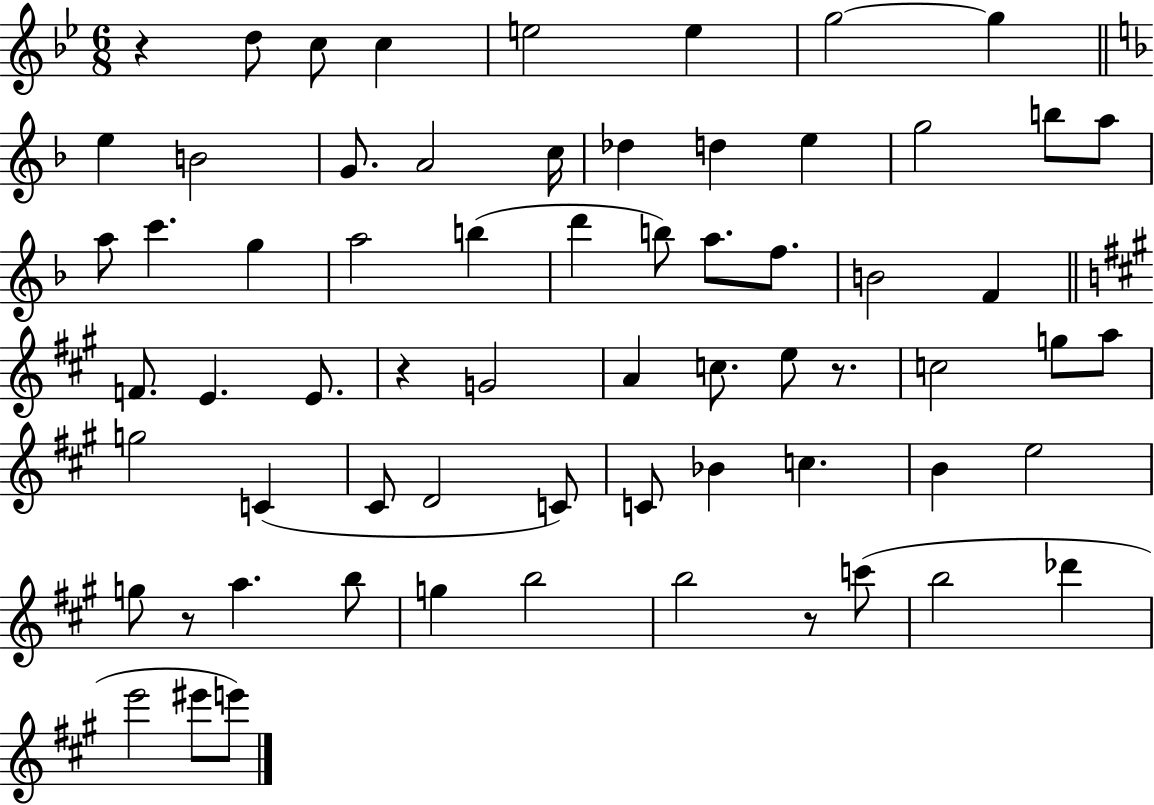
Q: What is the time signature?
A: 6/8